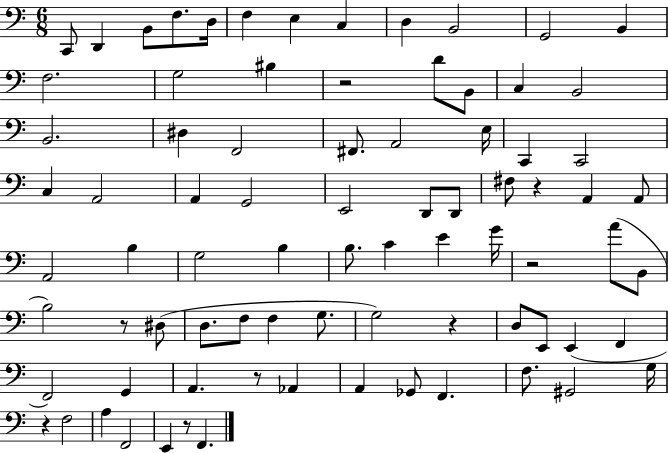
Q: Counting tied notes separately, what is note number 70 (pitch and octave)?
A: A3